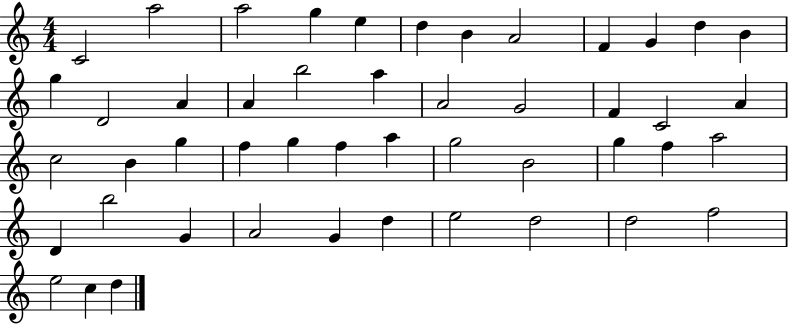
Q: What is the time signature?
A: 4/4